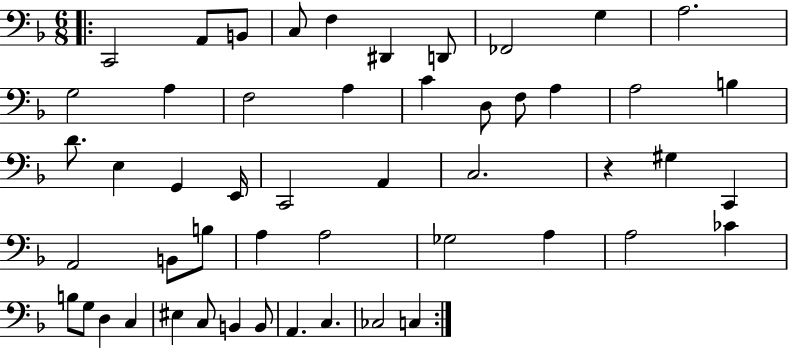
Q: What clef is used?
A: bass